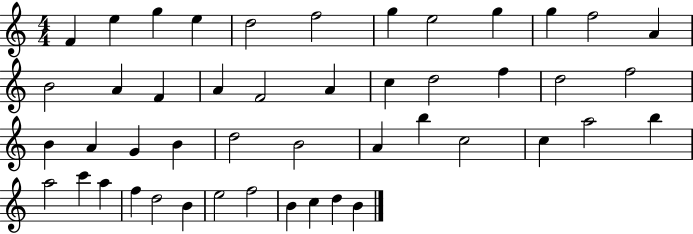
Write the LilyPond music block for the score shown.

{
  \clef treble
  \numericTimeSignature
  \time 4/4
  \key c \major
  f'4 e''4 g''4 e''4 | d''2 f''2 | g''4 e''2 g''4 | g''4 f''2 a'4 | \break b'2 a'4 f'4 | a'4 f'2 a'4 | c''4 d''2 f''4 | d''2 f''2 | \break b'4 a'4 g'4 b'4 | d''2 b'2 | a'4 b''4 c''2 | c''4 a''2 b''4 | \break a''2 c'''4 a''4 | f''4 d''2 b'4 | e''2 f''2 | b'4 c''4 d''4 b'4 | \break \bar "|."
}